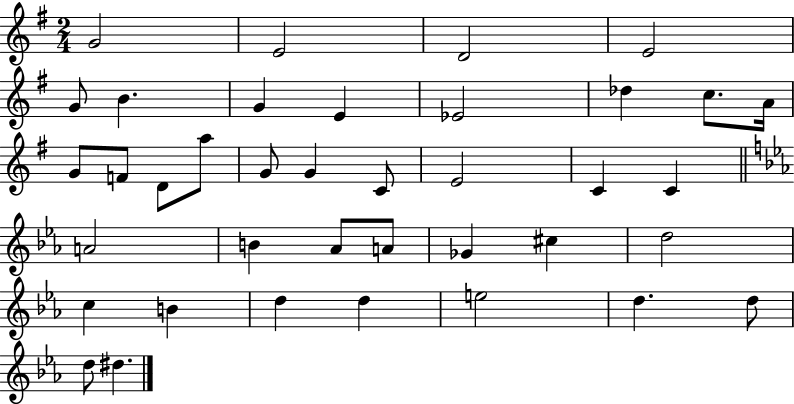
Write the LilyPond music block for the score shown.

{
  \clef treble
  \numericTimeSignature
  \time 2/4
  \key g \major
  g'2 | e'2 | d'2 | e'2 | \break g'8 b'4. | g'4 e'4 | ees'2 | des''4 c''8. a'16 | \break g'8 f'8 d'8 a''8 | g'8 g'4 c'8 | e'2 | c'4 c'4 | \break \bar "||" \break \key ees \major a'2 | b'4 aes'8 a'8 | ges'4 cis''4 | d''2 | \break c''4 b'4 | d''4 d''4 | e''2 | d''4. d''8 | \break d''8 dis''4. | \bar "|."
}